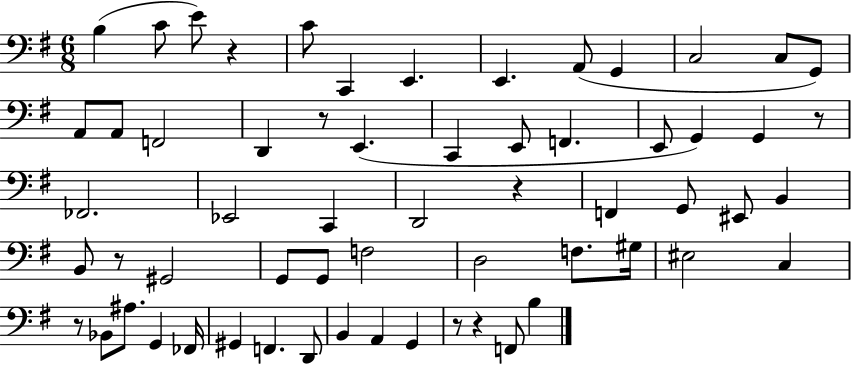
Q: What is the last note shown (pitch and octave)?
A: B3